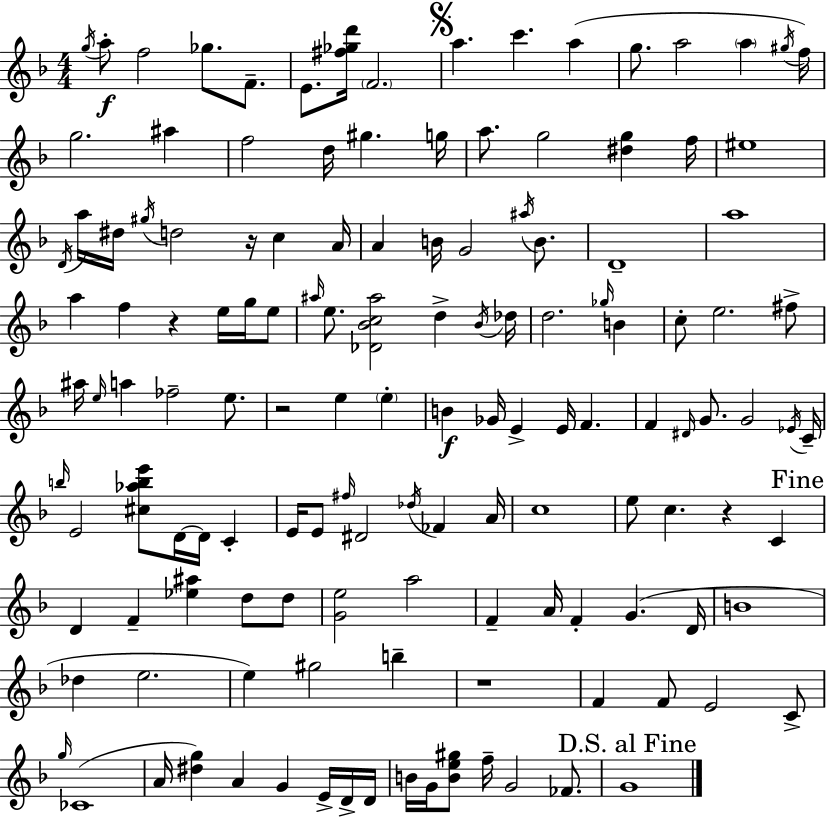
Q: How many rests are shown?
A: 5